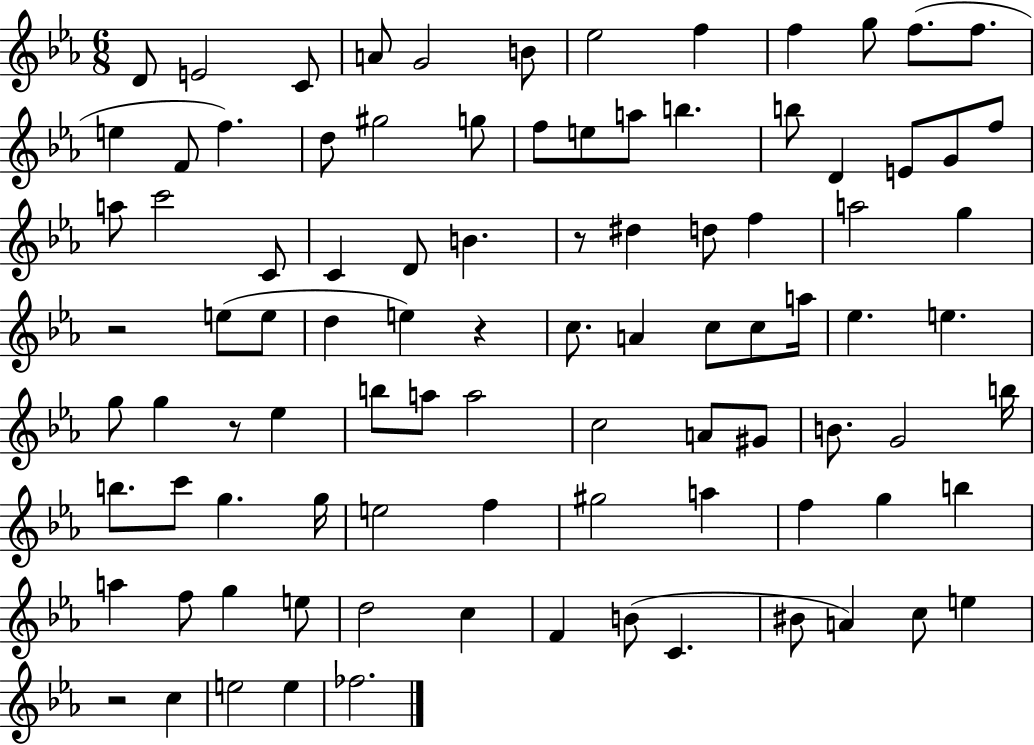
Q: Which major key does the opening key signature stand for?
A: Eb major